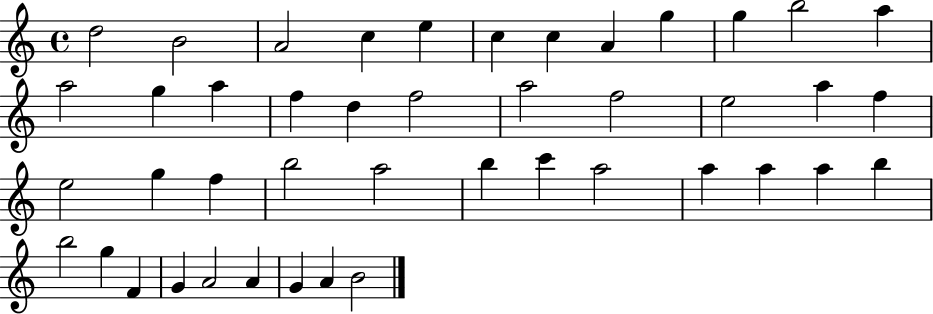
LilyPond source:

{
  \clef treble
  \time 4/4
  \defaultTimeSignature
  \key c \major
  d''2 b'2 | a'2 c''4 e''4 | c''4 c''4 a'4 g''4 | g''4 b''2 a''4 | \break a''2 g''4 a''4 | f''4 d''4 f''2 | a''2 f''2 | e''2 a''4 f''4 | \break e''2 g''4 f''4 | b''2 a''2 | b''4 c'''4 a''2 | a''4 a''4 a''4 b''4 | \break b''2 g''4 f'4 | g'4 a'2 a'4 | g'4 a'4 b'2 | \bar "|."
}